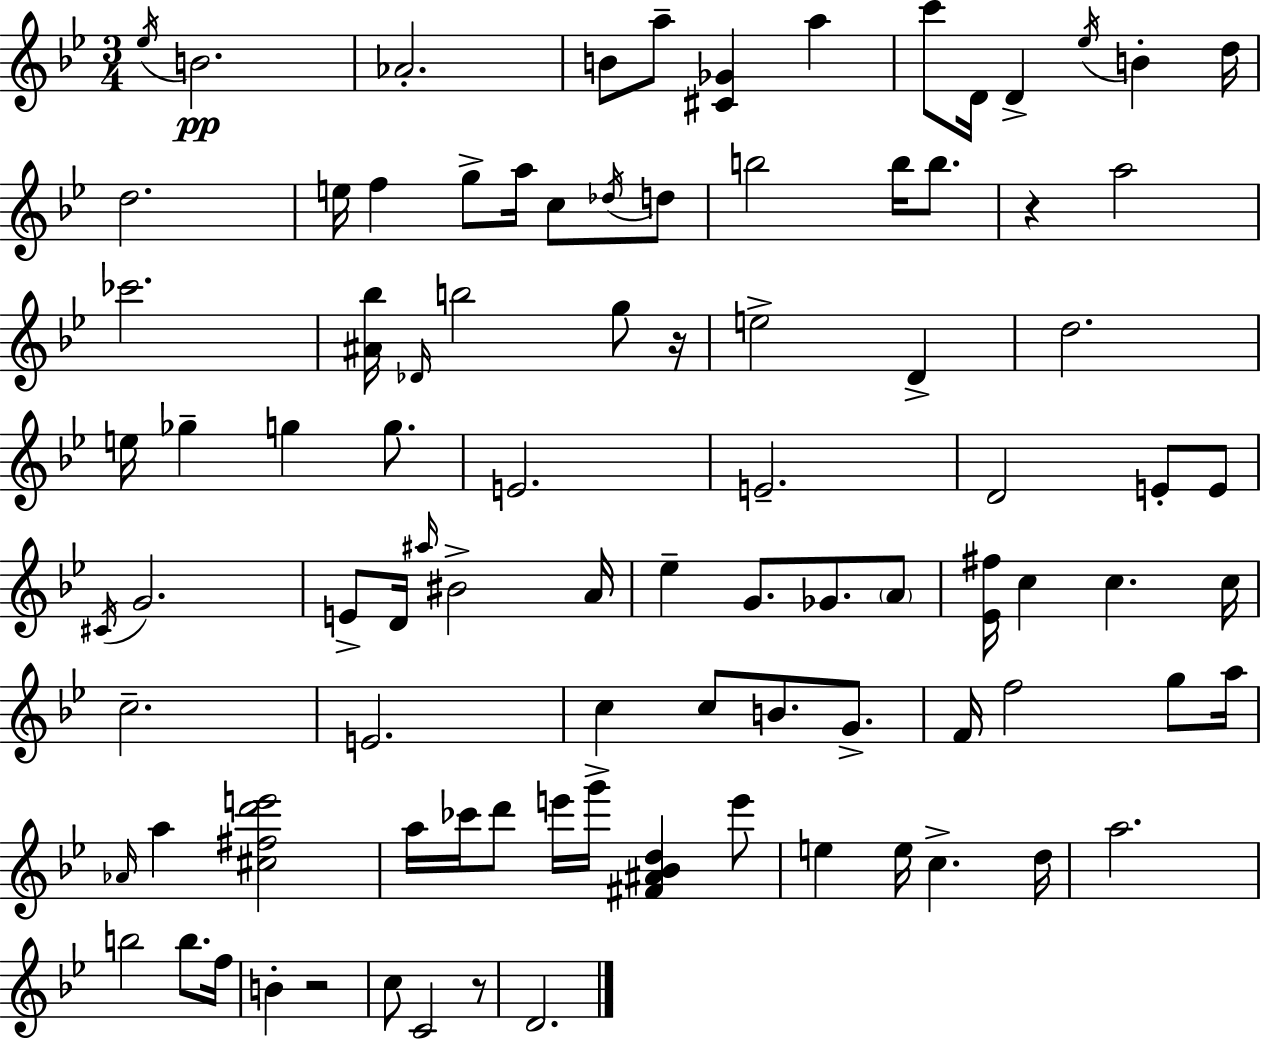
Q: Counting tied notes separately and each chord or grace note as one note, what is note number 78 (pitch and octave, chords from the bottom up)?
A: E5